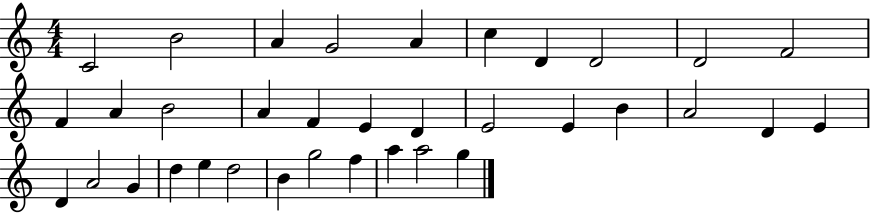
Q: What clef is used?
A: treble